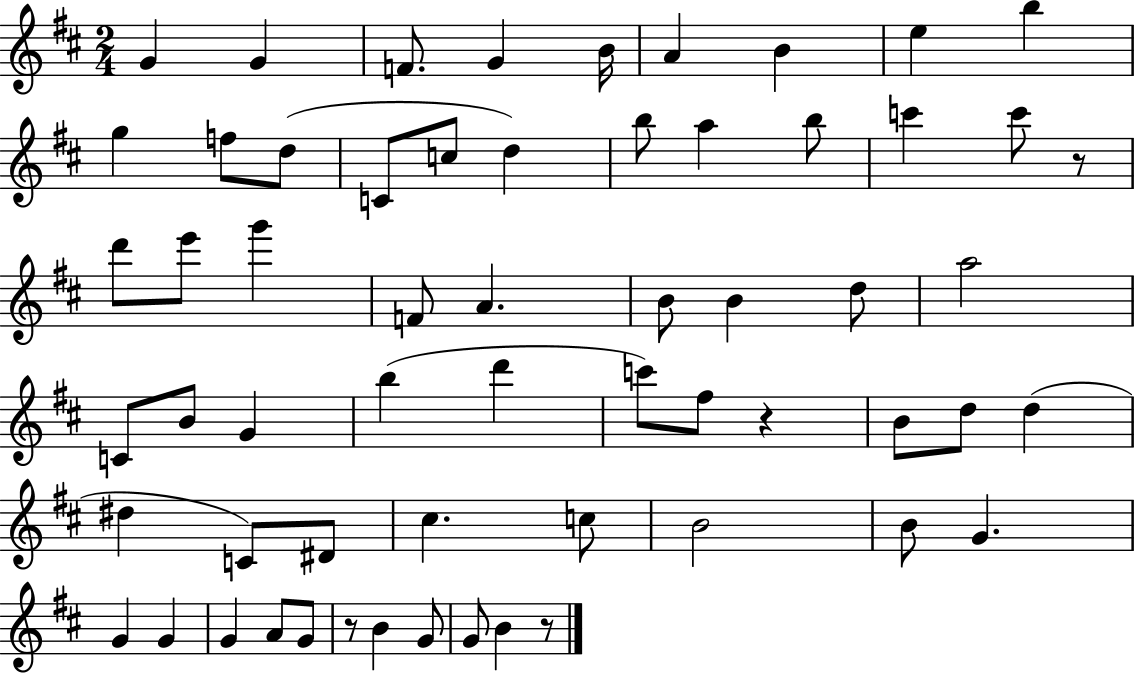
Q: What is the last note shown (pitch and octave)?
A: B4